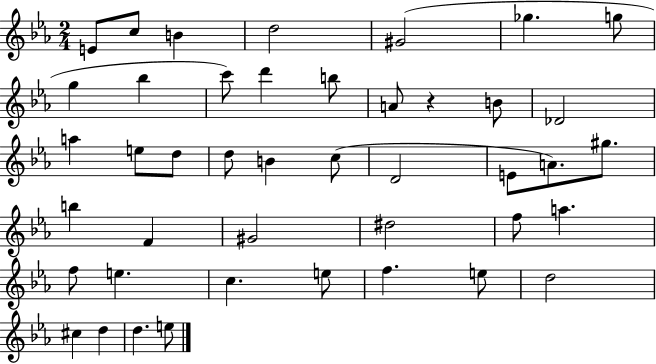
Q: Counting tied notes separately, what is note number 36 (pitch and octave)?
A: F5